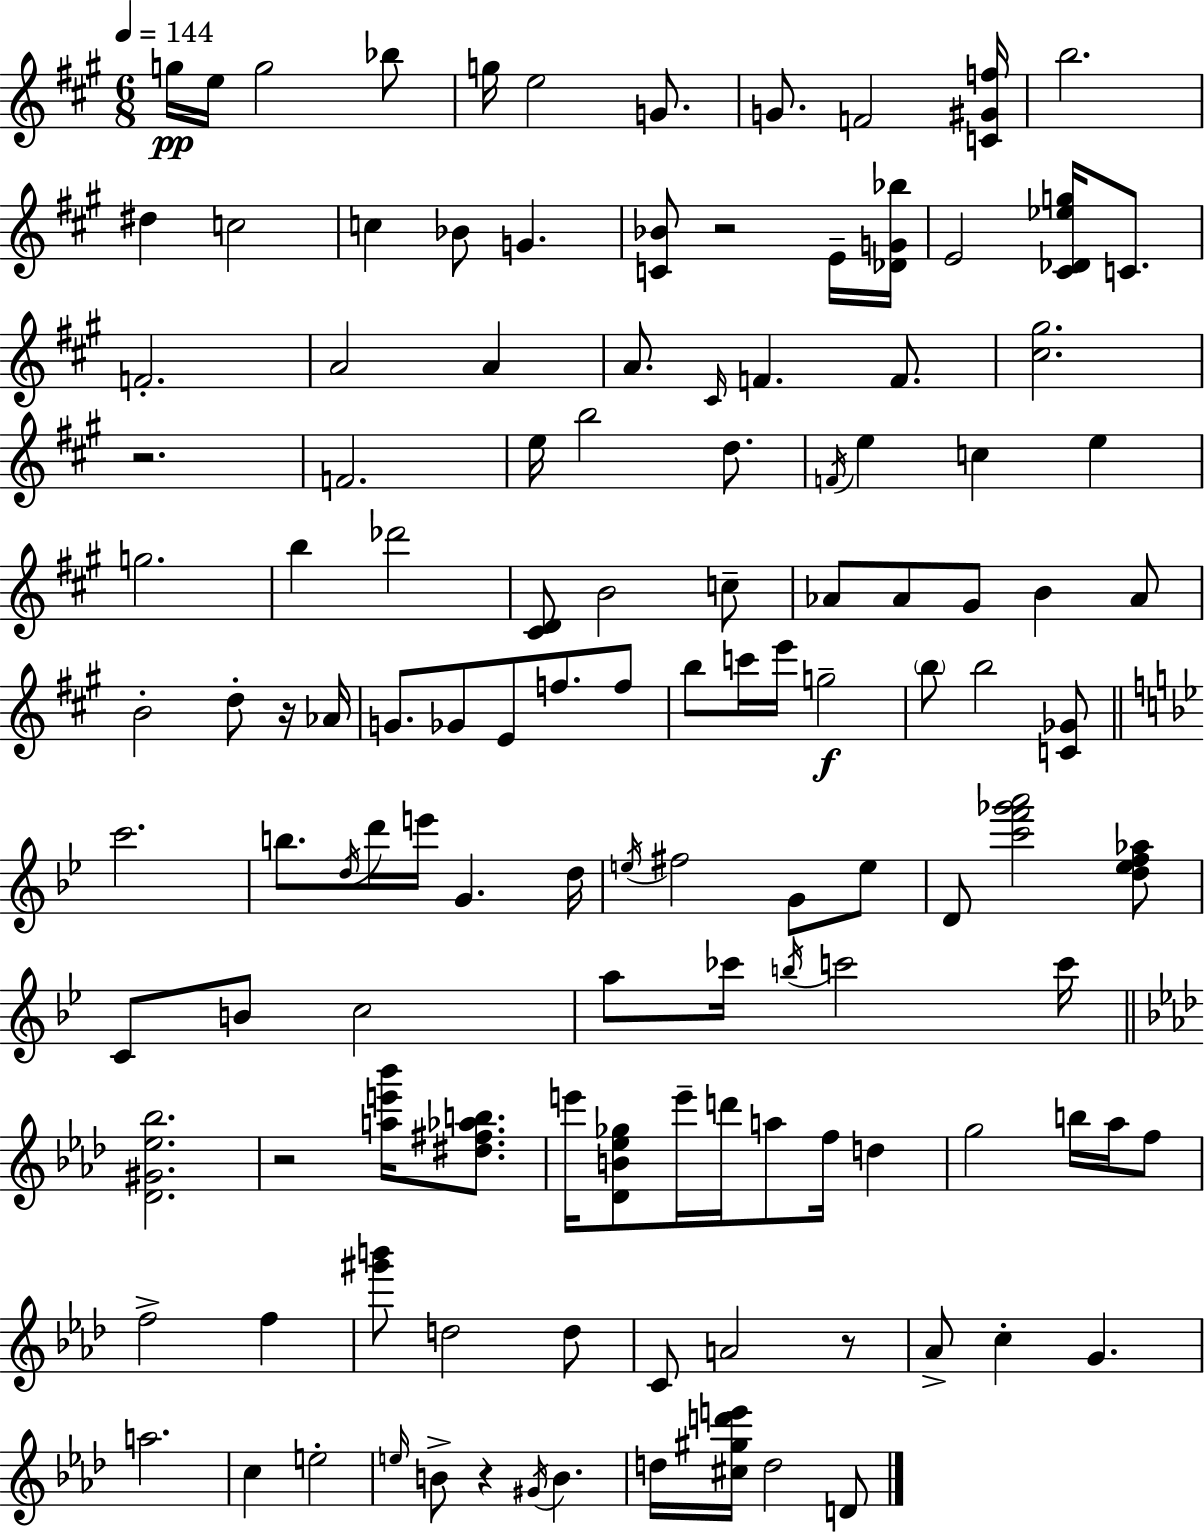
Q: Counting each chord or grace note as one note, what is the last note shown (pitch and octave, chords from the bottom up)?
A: D4